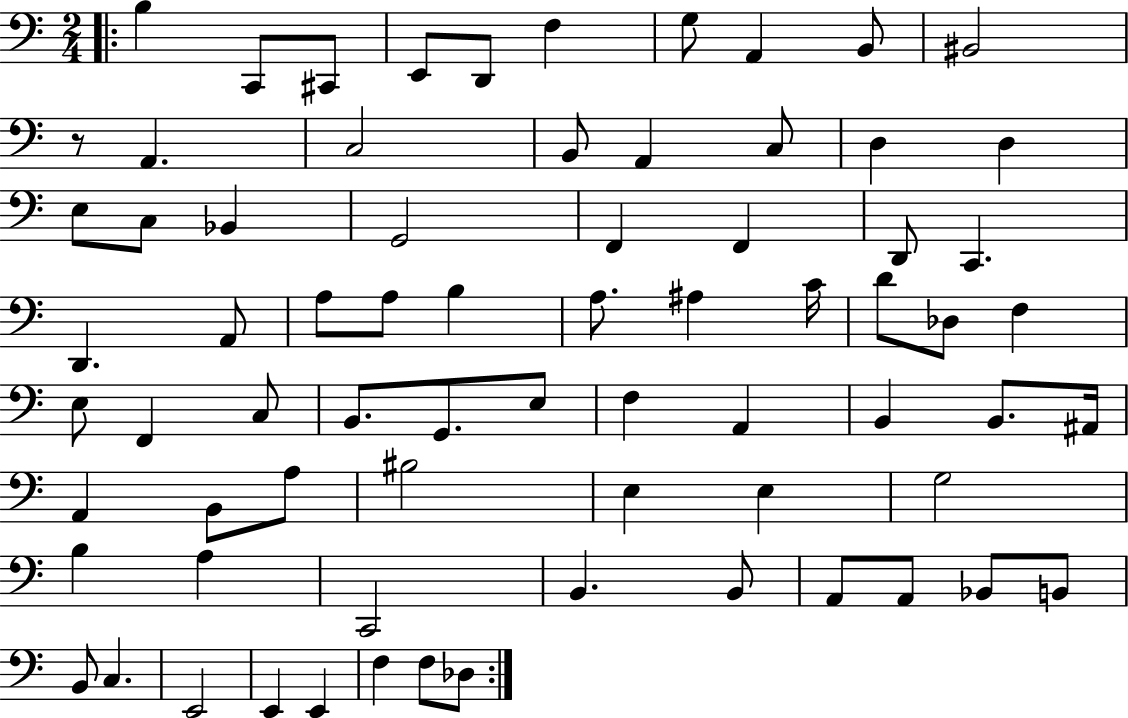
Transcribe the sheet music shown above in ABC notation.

X:1
T:
M:2/4
L:1/8
K:C clef=bass
|: B,2 C,, ^C,, | E,, D,, F,2 | G, A,,2 B,, | ^B,,4 |
z A,,3 | C,4 | B,, A,,2 C, | D,2 D,2 |
E, C, _B,,2 | G,,4 | F,,2 F,,2 | D,, C,,3 |
D,,3 A,, | A, A, B,2 | A,3/2 ^A,2 C/2 | D _D, F,2 |
E, F,,2 C, | B,,3/2 G,,3/2 E, | F,2 A,,2 | B,,2 B,,3/2 ^A,,/2 |
A,,2 B,, A, | ^B,4 | E,2 E,2 | G,4 |
B,2 A,2 | C,,4 | B,,3 B,, | A,, A,, _B,, =B,, |
B,, C,3 | E,,4 | E,,2 E,,2 | F,2 F, _D, :|